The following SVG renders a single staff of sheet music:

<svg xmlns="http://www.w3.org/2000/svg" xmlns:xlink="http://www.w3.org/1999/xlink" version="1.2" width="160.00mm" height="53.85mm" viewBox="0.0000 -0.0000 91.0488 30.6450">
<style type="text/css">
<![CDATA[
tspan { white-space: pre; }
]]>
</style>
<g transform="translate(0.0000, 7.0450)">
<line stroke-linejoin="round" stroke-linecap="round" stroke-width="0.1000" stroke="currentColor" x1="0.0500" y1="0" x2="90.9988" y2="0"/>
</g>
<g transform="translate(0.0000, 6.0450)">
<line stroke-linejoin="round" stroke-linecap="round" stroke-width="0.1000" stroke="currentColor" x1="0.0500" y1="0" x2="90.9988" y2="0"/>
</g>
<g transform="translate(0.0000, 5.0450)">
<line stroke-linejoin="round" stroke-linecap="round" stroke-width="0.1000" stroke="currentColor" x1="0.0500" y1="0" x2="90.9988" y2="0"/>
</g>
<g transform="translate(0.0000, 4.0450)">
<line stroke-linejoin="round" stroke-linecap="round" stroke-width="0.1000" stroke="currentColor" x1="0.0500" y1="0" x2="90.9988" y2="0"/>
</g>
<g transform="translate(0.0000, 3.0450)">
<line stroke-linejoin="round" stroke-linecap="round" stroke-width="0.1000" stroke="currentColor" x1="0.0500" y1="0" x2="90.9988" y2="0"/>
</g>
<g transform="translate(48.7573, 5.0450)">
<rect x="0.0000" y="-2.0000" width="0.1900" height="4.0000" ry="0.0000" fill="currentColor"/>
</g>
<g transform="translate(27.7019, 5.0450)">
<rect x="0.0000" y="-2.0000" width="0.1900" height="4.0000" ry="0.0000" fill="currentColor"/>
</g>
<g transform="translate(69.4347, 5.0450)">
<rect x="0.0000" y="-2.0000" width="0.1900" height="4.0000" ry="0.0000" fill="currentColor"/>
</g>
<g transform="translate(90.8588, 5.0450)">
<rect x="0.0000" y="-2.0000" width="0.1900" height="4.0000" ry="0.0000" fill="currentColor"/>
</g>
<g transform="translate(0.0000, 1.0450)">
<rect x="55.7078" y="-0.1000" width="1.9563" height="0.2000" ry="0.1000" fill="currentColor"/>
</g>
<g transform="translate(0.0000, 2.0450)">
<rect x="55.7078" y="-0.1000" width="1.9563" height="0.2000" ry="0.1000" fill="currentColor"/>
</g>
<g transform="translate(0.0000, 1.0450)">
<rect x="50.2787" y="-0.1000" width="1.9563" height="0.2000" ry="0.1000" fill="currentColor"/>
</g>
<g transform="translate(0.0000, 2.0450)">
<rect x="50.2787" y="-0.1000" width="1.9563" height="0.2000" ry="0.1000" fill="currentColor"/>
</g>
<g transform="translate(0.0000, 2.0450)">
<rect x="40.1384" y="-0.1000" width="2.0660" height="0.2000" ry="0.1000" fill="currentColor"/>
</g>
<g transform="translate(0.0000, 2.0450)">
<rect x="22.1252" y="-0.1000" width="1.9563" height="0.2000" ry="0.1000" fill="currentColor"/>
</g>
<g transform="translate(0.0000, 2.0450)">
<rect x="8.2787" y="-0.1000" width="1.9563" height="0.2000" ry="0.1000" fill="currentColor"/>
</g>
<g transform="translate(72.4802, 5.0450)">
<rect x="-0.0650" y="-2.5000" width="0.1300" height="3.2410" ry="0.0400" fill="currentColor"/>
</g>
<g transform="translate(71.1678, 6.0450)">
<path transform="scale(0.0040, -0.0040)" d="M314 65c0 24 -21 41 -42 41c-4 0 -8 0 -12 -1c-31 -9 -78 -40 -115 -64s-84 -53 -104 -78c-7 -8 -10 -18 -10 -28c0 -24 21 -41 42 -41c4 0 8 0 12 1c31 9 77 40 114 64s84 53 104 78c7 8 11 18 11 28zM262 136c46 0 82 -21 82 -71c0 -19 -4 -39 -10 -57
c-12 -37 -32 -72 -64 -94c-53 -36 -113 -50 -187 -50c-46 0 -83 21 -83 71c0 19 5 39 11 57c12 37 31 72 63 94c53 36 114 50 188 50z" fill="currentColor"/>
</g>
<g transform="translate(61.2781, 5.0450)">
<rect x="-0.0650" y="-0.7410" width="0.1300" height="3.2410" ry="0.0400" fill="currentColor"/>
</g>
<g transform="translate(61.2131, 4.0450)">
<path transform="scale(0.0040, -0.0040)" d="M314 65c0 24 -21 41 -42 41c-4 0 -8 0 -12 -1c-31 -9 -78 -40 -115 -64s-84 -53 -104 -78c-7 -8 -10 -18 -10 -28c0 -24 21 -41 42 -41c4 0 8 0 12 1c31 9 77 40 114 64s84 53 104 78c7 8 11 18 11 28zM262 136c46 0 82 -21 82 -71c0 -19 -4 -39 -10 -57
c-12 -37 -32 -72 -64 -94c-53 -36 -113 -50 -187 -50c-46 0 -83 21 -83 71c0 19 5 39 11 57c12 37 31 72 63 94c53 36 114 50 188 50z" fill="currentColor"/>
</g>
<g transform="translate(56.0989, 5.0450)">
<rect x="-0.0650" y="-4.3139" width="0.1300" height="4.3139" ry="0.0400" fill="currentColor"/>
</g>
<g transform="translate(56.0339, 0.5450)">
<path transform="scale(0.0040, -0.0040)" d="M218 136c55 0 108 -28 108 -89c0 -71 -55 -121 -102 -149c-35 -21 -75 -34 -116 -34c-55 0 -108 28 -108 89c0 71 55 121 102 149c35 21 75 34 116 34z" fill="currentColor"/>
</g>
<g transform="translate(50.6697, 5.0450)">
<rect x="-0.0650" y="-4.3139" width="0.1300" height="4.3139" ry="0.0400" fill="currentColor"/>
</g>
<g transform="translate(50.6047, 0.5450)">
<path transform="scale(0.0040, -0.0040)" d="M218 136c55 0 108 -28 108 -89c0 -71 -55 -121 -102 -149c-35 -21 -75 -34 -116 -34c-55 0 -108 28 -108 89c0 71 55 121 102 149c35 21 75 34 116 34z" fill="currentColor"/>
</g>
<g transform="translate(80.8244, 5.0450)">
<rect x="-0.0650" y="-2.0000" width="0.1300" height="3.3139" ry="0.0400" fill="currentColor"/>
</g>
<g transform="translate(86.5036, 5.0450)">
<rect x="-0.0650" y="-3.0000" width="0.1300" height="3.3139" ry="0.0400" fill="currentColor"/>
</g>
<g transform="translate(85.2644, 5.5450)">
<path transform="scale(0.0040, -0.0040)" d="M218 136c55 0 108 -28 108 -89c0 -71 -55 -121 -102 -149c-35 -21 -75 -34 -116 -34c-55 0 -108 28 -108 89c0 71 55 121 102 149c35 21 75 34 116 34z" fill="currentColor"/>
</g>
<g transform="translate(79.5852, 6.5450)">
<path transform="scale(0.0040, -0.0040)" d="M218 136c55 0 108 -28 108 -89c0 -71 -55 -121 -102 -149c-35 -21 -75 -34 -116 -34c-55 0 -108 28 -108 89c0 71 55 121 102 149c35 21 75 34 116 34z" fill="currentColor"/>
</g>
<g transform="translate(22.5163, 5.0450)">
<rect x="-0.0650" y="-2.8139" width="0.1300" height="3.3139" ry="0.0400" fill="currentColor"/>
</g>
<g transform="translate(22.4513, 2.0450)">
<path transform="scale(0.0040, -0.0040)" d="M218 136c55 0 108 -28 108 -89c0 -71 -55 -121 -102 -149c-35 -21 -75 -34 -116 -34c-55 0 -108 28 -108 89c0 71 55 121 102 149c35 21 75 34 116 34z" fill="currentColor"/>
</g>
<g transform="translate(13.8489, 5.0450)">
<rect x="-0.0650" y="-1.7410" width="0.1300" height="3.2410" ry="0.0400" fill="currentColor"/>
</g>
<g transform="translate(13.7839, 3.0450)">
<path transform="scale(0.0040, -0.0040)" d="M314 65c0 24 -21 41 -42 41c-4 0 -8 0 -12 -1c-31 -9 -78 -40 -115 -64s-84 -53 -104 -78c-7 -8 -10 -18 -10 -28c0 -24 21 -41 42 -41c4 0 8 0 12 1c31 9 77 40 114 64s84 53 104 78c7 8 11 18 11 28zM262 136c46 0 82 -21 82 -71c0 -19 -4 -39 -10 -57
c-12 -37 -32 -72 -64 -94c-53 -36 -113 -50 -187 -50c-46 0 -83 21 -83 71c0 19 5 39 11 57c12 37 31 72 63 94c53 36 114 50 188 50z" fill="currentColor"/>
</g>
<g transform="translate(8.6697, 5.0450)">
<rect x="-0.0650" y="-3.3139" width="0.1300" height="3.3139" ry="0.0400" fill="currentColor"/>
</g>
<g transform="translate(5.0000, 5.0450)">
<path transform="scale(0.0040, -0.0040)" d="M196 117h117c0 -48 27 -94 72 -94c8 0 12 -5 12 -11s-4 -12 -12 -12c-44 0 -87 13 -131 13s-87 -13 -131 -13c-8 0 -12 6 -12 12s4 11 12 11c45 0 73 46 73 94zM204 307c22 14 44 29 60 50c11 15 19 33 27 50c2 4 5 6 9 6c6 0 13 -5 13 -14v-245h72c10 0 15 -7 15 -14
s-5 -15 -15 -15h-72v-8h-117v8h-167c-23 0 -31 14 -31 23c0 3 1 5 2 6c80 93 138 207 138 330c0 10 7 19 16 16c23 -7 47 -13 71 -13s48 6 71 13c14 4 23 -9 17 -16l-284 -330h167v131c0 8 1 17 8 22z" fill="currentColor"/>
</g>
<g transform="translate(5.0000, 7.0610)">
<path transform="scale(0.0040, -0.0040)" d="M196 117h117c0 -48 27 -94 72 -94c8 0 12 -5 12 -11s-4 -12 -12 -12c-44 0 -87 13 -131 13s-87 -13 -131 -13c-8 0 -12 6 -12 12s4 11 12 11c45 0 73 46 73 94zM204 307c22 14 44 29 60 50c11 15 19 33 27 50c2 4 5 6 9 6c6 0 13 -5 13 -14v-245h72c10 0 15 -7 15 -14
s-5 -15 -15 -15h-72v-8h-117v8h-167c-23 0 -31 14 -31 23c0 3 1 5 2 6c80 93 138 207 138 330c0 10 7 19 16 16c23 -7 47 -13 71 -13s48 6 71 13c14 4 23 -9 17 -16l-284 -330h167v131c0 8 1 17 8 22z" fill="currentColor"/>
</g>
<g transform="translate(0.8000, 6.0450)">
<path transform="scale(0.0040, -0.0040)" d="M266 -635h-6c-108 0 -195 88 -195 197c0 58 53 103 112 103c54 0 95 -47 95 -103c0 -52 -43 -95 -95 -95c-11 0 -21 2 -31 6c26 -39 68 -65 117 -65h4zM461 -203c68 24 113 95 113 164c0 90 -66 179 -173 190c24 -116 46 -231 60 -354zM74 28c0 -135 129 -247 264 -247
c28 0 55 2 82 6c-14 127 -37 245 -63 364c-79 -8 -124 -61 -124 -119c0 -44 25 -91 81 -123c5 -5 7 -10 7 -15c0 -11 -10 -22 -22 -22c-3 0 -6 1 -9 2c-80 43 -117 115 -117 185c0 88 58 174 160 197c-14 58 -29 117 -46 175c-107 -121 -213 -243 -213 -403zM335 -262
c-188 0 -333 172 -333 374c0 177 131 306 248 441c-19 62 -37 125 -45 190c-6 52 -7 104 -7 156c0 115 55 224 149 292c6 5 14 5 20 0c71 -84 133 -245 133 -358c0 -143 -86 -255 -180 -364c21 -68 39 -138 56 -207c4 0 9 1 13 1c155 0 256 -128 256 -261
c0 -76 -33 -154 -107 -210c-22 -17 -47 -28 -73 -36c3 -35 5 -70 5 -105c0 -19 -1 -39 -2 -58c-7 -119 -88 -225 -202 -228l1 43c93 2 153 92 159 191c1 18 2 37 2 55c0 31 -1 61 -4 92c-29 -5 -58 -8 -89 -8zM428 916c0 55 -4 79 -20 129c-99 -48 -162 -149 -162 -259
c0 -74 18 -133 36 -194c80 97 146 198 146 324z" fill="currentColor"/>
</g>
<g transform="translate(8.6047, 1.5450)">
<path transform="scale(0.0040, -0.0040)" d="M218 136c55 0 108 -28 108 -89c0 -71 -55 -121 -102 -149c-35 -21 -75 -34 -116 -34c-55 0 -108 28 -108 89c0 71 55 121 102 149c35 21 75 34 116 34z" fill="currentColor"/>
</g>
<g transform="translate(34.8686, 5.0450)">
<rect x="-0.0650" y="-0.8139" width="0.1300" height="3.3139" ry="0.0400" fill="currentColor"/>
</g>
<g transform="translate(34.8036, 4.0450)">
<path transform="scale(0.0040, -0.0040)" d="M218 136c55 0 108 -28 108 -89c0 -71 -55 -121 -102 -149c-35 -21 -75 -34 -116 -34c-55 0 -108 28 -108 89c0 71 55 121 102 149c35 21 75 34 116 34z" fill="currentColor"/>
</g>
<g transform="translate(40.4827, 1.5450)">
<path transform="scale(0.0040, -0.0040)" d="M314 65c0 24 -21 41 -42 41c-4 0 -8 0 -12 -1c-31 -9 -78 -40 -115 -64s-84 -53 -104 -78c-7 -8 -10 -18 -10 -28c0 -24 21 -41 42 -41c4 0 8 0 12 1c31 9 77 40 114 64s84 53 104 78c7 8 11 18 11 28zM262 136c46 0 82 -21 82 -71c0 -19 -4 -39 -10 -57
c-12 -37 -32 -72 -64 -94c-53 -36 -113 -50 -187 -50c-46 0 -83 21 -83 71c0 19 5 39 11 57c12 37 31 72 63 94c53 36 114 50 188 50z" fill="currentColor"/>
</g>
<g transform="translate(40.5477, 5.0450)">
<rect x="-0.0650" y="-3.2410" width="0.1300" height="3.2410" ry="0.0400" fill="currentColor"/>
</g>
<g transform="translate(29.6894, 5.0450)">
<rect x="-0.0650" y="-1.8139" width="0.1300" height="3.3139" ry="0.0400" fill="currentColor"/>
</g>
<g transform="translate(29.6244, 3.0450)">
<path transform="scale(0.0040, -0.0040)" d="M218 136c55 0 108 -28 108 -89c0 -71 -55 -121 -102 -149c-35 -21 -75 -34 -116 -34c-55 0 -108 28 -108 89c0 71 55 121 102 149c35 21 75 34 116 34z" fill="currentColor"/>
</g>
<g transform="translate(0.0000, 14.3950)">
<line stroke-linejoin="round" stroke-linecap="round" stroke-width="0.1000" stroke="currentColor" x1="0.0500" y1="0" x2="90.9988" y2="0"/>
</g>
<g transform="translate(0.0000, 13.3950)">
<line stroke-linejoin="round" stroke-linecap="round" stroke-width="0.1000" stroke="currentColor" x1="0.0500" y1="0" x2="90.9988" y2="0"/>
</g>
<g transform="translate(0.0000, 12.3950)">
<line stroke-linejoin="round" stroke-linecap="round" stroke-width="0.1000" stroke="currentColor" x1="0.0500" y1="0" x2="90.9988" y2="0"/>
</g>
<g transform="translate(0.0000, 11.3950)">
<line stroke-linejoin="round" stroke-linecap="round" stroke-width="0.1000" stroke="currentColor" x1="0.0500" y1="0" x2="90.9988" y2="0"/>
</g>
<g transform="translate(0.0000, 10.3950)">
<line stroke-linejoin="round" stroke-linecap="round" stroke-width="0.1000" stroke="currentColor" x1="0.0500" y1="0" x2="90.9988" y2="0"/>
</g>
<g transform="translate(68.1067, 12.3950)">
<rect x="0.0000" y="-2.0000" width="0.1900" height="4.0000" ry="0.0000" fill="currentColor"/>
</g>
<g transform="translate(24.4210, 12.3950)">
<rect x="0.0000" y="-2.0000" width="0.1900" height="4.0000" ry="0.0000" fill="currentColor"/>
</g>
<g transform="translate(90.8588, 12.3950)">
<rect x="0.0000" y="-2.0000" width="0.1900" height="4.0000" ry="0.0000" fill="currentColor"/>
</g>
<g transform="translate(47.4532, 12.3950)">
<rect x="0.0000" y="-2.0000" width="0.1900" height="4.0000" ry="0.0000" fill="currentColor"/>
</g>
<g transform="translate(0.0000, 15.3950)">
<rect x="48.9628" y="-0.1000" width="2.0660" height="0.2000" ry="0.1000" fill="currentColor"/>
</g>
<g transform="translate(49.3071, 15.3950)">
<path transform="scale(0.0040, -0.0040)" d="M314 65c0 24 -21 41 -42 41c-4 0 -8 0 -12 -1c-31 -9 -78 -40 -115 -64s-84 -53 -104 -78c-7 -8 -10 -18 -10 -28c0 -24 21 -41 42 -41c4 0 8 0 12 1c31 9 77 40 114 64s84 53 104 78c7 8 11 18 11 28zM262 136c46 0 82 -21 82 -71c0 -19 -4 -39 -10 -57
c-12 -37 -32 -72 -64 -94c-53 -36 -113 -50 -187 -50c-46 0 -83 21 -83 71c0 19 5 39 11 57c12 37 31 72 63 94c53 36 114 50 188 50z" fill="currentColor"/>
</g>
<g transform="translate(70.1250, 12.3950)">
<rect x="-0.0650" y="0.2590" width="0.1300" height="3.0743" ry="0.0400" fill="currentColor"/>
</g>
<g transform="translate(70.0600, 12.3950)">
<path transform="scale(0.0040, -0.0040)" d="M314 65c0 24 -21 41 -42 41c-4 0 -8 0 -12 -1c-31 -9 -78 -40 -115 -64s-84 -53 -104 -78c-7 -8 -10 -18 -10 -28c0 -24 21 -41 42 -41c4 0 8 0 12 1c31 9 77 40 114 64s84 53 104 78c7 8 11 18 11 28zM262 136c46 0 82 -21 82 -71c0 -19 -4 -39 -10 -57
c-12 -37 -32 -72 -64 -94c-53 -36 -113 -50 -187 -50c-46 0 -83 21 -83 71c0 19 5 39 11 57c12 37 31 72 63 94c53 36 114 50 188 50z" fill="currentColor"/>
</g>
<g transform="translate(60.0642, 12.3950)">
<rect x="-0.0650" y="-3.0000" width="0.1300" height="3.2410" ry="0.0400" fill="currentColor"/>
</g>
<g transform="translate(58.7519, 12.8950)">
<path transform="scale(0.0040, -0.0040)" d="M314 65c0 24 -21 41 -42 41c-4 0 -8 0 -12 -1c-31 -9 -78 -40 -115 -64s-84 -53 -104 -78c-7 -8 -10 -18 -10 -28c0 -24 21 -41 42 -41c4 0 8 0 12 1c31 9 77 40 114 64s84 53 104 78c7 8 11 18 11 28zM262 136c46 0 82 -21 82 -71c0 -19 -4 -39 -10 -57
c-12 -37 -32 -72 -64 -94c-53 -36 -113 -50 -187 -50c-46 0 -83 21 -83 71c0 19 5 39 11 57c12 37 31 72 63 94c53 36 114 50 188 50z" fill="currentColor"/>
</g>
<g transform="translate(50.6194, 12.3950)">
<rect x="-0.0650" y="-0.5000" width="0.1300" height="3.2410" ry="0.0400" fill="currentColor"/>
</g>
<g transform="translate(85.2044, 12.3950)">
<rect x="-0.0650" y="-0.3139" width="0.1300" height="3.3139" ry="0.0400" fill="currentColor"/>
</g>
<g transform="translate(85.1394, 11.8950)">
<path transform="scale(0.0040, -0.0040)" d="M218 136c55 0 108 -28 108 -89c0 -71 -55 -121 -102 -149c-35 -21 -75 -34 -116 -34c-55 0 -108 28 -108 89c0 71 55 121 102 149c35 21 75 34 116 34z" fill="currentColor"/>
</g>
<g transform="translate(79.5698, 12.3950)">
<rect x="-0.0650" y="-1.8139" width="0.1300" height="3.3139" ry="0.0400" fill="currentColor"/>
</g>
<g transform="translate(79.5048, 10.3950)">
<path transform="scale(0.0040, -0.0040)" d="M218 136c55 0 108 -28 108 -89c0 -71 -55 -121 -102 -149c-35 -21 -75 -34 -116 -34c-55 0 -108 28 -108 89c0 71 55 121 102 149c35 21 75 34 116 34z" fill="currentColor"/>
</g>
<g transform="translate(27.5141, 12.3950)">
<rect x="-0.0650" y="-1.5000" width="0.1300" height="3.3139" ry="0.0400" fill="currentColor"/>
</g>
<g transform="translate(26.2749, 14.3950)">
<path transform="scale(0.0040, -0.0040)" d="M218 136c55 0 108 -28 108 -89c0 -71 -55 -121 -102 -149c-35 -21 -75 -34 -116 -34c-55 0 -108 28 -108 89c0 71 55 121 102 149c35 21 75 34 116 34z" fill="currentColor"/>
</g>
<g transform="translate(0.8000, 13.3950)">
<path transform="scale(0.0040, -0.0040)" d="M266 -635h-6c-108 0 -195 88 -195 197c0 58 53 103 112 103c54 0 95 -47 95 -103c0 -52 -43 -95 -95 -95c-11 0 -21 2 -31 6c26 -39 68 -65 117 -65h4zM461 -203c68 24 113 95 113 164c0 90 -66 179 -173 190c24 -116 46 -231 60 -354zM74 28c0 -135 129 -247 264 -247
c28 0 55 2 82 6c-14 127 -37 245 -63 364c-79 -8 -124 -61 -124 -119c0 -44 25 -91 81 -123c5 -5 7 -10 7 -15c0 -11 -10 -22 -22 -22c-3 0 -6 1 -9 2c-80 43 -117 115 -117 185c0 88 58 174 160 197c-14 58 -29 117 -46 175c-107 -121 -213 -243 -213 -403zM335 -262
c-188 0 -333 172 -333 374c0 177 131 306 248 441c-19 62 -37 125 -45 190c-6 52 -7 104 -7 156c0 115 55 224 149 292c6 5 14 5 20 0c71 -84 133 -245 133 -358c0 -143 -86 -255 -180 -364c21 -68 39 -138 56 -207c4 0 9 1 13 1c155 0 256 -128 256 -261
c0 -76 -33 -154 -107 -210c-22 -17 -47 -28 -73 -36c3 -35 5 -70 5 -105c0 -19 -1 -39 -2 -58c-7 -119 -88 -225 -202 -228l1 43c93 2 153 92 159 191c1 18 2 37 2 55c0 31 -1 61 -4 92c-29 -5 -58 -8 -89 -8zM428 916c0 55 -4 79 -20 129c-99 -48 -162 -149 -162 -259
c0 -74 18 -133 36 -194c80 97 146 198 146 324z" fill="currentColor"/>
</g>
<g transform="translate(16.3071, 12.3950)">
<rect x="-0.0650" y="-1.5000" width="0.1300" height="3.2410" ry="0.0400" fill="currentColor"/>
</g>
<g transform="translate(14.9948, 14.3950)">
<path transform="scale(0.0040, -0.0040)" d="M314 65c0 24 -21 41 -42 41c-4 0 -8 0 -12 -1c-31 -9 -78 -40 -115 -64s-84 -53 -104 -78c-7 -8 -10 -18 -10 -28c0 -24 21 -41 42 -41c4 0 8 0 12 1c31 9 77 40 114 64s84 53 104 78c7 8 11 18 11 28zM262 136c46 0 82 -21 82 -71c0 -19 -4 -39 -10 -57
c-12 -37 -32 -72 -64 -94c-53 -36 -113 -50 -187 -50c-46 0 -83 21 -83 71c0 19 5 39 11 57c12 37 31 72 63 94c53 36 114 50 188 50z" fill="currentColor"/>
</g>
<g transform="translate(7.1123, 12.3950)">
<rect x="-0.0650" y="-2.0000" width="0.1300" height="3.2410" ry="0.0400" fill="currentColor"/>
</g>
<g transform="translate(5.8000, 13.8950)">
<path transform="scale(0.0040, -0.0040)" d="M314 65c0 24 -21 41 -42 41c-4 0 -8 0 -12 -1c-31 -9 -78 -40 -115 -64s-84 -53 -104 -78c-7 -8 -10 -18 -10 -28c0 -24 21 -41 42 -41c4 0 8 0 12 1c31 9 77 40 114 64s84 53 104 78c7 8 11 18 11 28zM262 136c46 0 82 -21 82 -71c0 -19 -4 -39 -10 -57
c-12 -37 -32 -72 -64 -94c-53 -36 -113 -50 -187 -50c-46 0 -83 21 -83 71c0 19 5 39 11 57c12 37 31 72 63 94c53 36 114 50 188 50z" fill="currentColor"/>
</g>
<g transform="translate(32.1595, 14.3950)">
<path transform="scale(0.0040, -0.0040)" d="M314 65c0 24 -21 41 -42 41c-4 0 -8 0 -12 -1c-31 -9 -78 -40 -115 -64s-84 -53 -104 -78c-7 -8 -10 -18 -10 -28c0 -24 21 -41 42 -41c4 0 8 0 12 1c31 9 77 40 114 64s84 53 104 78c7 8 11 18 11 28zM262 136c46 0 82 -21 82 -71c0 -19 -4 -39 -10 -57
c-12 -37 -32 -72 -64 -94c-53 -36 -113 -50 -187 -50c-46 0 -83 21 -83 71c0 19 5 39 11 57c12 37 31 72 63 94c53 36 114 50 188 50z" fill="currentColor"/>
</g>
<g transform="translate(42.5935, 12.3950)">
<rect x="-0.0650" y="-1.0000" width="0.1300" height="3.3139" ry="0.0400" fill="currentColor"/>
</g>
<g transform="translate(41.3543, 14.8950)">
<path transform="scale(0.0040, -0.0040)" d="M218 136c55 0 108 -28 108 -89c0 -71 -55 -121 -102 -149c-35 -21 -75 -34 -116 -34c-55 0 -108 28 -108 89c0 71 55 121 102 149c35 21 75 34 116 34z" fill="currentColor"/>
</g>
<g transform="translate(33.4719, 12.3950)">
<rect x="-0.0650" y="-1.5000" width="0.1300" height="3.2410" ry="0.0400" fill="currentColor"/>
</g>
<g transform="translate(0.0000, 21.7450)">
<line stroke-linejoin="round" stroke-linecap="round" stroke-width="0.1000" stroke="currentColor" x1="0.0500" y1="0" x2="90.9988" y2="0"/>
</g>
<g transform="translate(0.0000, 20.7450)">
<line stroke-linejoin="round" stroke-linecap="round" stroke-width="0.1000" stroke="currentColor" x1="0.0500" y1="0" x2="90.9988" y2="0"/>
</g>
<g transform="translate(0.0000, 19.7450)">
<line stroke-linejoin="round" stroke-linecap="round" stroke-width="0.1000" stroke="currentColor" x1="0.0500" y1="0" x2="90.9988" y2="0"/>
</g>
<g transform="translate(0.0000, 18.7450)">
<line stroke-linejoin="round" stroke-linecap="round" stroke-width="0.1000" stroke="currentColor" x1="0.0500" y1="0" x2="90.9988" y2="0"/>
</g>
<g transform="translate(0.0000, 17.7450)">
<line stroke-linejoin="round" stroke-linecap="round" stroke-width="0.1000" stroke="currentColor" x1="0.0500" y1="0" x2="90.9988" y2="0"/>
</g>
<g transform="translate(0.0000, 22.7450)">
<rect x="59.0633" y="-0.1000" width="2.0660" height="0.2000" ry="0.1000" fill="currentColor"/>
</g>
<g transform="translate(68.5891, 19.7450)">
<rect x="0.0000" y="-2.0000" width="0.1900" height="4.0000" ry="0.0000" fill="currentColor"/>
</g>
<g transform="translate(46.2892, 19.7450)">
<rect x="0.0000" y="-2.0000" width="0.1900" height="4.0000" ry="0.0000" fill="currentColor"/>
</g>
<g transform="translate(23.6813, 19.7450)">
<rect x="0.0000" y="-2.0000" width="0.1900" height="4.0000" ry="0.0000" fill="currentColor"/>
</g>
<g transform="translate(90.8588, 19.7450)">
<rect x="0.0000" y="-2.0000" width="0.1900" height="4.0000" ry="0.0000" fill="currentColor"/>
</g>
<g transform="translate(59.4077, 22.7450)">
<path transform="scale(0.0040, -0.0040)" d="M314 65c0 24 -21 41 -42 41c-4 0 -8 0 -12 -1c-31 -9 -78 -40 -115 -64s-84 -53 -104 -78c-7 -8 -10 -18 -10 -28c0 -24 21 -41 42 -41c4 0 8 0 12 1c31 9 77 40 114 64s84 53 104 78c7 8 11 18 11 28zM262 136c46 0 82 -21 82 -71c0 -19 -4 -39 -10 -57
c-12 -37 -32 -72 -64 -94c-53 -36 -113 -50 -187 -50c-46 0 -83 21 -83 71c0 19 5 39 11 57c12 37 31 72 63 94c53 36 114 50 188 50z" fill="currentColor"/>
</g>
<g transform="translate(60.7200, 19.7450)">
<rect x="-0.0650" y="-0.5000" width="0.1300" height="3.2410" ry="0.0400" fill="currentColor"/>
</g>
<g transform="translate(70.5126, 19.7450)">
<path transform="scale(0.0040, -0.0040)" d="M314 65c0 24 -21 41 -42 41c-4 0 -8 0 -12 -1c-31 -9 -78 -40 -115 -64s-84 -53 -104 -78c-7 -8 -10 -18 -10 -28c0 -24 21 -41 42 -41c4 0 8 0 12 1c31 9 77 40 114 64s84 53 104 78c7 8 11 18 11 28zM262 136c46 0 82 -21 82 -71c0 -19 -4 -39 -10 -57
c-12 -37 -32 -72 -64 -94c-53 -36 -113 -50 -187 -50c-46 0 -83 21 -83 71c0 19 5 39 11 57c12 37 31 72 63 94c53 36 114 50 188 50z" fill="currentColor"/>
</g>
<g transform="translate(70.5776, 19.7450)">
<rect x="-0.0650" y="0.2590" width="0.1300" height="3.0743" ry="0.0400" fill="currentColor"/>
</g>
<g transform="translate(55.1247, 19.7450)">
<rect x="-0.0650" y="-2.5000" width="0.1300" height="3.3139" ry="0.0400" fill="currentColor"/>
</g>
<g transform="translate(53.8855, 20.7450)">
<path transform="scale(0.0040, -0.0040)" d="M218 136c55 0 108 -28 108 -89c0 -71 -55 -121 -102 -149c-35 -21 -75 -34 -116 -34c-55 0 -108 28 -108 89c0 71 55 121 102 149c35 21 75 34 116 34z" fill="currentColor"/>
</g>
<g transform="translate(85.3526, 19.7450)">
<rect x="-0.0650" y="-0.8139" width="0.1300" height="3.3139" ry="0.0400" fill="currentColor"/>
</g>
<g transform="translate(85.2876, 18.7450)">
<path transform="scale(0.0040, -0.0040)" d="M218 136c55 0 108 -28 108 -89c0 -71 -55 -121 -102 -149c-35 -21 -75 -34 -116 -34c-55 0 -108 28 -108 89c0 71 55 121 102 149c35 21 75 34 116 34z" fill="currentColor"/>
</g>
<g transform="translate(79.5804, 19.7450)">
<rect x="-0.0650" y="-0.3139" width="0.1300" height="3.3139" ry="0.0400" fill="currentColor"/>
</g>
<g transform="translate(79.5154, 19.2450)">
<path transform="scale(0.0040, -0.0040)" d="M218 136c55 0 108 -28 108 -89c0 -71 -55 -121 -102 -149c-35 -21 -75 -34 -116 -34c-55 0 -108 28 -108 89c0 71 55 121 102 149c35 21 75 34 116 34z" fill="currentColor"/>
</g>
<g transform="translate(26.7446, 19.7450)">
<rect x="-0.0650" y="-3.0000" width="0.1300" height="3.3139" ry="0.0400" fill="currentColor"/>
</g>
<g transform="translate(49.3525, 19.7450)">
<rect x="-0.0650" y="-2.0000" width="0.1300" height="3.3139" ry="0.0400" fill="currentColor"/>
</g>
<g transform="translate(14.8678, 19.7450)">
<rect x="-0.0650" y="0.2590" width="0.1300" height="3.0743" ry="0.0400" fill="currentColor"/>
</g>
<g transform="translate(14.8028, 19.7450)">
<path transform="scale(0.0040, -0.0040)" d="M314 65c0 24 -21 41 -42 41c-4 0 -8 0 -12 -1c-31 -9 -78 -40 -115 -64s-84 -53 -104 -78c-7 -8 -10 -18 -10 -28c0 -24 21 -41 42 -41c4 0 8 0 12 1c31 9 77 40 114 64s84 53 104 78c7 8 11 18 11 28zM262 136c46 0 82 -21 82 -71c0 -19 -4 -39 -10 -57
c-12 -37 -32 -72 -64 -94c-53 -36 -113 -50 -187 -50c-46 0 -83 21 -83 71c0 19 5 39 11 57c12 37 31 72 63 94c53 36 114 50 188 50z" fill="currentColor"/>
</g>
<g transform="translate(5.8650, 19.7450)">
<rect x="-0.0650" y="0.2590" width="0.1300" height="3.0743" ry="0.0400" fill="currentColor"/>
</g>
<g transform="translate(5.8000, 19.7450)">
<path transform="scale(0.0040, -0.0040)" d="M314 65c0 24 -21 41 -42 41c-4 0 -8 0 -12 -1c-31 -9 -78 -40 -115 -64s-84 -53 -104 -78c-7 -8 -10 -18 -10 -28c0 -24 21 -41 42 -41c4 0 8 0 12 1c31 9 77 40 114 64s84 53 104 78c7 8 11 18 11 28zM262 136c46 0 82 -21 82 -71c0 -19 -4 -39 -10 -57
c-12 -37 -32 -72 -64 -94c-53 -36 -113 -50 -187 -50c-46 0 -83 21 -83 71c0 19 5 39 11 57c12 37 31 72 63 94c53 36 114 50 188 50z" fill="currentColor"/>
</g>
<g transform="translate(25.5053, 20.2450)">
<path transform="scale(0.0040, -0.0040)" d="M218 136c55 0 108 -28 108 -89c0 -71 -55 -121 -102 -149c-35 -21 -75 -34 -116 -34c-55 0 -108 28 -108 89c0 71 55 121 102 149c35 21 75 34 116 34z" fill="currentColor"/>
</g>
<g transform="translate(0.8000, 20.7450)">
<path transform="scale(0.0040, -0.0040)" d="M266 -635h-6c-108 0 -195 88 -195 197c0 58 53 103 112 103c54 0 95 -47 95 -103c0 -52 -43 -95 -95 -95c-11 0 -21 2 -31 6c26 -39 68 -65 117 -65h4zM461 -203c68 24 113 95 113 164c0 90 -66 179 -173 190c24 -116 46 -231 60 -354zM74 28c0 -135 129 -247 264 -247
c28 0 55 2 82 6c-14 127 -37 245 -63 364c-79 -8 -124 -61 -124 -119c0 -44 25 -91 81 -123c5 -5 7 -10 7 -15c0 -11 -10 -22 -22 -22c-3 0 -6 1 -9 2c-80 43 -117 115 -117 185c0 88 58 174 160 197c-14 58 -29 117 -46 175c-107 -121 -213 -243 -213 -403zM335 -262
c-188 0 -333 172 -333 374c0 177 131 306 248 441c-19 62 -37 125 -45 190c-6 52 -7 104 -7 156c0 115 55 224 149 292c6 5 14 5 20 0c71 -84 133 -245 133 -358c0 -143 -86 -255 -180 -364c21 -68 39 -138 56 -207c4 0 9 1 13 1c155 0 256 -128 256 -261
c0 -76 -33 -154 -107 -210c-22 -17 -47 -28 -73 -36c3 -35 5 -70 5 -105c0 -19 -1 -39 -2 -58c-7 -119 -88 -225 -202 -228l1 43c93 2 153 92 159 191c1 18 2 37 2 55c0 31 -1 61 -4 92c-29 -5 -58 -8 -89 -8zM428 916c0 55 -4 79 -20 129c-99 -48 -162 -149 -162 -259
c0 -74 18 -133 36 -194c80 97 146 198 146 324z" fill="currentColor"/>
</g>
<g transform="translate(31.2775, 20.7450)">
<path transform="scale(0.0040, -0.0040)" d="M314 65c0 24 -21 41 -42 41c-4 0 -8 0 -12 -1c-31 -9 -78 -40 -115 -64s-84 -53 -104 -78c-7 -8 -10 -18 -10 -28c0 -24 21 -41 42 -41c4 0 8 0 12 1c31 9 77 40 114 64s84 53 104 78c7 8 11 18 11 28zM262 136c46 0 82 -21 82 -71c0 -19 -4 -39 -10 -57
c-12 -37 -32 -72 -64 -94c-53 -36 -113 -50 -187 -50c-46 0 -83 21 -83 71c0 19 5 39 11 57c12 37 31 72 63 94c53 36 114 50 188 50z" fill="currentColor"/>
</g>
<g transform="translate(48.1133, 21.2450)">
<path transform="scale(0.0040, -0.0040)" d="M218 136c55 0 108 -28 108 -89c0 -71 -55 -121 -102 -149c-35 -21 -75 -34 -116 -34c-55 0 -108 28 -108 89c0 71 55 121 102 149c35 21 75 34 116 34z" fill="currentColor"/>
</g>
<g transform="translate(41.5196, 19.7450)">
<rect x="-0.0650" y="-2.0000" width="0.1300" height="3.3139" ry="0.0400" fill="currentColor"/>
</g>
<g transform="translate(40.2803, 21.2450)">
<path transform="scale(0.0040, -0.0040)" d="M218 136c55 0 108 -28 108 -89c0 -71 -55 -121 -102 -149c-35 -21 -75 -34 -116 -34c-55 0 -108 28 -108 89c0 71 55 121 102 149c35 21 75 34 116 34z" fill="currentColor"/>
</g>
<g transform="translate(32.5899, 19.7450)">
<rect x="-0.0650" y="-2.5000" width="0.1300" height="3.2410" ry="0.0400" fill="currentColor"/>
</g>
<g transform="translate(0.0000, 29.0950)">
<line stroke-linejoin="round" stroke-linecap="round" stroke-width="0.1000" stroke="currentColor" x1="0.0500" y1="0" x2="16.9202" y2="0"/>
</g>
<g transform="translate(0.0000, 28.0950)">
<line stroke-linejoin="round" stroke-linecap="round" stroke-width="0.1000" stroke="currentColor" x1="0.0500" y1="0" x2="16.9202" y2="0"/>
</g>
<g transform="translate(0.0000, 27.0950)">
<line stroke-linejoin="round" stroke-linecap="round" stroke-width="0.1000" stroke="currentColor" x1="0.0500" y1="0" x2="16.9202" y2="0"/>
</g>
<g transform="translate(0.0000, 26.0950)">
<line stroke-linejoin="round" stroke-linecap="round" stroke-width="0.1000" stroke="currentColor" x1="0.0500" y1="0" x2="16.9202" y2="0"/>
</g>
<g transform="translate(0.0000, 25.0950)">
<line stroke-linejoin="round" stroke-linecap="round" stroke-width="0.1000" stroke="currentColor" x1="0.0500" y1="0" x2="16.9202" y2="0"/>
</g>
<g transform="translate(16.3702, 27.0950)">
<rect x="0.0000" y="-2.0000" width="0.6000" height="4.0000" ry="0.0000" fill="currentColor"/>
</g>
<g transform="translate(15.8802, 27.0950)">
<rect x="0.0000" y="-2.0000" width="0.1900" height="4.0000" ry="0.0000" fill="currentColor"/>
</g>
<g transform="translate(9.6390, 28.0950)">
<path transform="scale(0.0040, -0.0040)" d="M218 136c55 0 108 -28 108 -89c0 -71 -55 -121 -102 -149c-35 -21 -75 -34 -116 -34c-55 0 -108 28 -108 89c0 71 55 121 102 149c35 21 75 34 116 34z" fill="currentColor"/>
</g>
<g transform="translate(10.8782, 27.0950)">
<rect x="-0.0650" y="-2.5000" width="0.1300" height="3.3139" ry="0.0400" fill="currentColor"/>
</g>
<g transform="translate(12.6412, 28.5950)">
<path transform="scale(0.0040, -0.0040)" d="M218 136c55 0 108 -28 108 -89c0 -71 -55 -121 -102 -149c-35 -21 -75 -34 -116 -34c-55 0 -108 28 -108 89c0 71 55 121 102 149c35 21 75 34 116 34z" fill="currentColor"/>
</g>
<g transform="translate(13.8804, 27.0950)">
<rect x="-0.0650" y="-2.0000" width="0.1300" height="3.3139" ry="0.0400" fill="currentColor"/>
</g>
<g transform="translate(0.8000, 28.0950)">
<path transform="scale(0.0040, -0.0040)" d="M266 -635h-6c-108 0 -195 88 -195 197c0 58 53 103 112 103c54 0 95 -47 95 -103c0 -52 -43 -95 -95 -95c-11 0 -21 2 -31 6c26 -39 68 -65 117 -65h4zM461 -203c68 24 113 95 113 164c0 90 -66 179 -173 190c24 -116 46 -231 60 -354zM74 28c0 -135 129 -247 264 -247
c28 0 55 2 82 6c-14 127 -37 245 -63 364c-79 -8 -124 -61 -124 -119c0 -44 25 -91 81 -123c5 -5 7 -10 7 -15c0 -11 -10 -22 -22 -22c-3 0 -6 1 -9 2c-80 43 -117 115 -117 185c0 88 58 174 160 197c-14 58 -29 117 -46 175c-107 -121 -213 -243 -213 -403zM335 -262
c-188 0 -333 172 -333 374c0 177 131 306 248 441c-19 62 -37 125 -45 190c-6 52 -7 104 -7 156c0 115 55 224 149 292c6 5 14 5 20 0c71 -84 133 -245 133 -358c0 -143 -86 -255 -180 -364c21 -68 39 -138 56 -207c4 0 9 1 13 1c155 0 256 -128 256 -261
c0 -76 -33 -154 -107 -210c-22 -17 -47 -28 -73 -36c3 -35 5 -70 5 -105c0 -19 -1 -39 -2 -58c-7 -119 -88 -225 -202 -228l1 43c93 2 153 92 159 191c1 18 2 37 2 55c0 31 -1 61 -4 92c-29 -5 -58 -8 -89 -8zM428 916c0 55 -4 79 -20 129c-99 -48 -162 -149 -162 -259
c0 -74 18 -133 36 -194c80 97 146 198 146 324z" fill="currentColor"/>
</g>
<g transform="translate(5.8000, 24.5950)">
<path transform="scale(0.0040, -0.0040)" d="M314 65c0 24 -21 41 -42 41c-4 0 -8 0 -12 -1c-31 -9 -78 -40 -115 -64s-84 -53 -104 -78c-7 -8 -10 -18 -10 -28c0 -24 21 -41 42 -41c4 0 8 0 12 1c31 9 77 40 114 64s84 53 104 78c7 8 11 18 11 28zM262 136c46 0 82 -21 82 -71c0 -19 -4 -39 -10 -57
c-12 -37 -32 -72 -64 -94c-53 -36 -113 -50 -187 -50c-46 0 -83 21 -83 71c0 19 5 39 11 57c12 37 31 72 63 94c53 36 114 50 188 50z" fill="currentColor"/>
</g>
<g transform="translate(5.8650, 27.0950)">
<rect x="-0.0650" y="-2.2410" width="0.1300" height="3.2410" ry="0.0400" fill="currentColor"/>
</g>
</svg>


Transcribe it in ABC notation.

X:1
T:
M:4/4
L:1/8
K:C
b2 f4 a2 | f2 d2 b4 | d'2 d'2 d4 | G4 F2 A2 |
F4 E4 | E2 E4 D2 | C4 A4 | B4 f2 c2 |
B4 B4 | A2 G4 F2 | F2 G2 C4 | B4 c2 d2 |
g4 G2 F2 |]